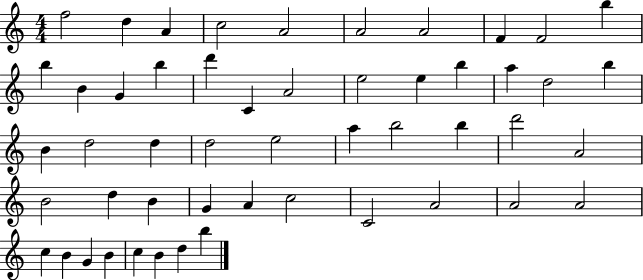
{
  \clef treble
  \numericTimeSignature
  \time 4/4
  \key c \major
  f''2 d''4 a'4 | c''2 a'2 | a'2 a'2 | f'4 f'2 b''4 | \break b''4 b'4 g'4 b''4 | d'''4 c'4 a'2 | e''2 e''4 b''4 | a''4 d''2 b''4 | \break b'4 d''2 d''4 | d''2 e''2 | a''4 b''2 b''4 | d'''2 a'2 | \break b'2 d''4 b'4 | g'4 a'4 c''2 | c'2 a'2 | a'2 a'2 | \break c''4 b'4 g'4 b'4 | c''4 b'4 d''4 b''4 | \bar "|."
}